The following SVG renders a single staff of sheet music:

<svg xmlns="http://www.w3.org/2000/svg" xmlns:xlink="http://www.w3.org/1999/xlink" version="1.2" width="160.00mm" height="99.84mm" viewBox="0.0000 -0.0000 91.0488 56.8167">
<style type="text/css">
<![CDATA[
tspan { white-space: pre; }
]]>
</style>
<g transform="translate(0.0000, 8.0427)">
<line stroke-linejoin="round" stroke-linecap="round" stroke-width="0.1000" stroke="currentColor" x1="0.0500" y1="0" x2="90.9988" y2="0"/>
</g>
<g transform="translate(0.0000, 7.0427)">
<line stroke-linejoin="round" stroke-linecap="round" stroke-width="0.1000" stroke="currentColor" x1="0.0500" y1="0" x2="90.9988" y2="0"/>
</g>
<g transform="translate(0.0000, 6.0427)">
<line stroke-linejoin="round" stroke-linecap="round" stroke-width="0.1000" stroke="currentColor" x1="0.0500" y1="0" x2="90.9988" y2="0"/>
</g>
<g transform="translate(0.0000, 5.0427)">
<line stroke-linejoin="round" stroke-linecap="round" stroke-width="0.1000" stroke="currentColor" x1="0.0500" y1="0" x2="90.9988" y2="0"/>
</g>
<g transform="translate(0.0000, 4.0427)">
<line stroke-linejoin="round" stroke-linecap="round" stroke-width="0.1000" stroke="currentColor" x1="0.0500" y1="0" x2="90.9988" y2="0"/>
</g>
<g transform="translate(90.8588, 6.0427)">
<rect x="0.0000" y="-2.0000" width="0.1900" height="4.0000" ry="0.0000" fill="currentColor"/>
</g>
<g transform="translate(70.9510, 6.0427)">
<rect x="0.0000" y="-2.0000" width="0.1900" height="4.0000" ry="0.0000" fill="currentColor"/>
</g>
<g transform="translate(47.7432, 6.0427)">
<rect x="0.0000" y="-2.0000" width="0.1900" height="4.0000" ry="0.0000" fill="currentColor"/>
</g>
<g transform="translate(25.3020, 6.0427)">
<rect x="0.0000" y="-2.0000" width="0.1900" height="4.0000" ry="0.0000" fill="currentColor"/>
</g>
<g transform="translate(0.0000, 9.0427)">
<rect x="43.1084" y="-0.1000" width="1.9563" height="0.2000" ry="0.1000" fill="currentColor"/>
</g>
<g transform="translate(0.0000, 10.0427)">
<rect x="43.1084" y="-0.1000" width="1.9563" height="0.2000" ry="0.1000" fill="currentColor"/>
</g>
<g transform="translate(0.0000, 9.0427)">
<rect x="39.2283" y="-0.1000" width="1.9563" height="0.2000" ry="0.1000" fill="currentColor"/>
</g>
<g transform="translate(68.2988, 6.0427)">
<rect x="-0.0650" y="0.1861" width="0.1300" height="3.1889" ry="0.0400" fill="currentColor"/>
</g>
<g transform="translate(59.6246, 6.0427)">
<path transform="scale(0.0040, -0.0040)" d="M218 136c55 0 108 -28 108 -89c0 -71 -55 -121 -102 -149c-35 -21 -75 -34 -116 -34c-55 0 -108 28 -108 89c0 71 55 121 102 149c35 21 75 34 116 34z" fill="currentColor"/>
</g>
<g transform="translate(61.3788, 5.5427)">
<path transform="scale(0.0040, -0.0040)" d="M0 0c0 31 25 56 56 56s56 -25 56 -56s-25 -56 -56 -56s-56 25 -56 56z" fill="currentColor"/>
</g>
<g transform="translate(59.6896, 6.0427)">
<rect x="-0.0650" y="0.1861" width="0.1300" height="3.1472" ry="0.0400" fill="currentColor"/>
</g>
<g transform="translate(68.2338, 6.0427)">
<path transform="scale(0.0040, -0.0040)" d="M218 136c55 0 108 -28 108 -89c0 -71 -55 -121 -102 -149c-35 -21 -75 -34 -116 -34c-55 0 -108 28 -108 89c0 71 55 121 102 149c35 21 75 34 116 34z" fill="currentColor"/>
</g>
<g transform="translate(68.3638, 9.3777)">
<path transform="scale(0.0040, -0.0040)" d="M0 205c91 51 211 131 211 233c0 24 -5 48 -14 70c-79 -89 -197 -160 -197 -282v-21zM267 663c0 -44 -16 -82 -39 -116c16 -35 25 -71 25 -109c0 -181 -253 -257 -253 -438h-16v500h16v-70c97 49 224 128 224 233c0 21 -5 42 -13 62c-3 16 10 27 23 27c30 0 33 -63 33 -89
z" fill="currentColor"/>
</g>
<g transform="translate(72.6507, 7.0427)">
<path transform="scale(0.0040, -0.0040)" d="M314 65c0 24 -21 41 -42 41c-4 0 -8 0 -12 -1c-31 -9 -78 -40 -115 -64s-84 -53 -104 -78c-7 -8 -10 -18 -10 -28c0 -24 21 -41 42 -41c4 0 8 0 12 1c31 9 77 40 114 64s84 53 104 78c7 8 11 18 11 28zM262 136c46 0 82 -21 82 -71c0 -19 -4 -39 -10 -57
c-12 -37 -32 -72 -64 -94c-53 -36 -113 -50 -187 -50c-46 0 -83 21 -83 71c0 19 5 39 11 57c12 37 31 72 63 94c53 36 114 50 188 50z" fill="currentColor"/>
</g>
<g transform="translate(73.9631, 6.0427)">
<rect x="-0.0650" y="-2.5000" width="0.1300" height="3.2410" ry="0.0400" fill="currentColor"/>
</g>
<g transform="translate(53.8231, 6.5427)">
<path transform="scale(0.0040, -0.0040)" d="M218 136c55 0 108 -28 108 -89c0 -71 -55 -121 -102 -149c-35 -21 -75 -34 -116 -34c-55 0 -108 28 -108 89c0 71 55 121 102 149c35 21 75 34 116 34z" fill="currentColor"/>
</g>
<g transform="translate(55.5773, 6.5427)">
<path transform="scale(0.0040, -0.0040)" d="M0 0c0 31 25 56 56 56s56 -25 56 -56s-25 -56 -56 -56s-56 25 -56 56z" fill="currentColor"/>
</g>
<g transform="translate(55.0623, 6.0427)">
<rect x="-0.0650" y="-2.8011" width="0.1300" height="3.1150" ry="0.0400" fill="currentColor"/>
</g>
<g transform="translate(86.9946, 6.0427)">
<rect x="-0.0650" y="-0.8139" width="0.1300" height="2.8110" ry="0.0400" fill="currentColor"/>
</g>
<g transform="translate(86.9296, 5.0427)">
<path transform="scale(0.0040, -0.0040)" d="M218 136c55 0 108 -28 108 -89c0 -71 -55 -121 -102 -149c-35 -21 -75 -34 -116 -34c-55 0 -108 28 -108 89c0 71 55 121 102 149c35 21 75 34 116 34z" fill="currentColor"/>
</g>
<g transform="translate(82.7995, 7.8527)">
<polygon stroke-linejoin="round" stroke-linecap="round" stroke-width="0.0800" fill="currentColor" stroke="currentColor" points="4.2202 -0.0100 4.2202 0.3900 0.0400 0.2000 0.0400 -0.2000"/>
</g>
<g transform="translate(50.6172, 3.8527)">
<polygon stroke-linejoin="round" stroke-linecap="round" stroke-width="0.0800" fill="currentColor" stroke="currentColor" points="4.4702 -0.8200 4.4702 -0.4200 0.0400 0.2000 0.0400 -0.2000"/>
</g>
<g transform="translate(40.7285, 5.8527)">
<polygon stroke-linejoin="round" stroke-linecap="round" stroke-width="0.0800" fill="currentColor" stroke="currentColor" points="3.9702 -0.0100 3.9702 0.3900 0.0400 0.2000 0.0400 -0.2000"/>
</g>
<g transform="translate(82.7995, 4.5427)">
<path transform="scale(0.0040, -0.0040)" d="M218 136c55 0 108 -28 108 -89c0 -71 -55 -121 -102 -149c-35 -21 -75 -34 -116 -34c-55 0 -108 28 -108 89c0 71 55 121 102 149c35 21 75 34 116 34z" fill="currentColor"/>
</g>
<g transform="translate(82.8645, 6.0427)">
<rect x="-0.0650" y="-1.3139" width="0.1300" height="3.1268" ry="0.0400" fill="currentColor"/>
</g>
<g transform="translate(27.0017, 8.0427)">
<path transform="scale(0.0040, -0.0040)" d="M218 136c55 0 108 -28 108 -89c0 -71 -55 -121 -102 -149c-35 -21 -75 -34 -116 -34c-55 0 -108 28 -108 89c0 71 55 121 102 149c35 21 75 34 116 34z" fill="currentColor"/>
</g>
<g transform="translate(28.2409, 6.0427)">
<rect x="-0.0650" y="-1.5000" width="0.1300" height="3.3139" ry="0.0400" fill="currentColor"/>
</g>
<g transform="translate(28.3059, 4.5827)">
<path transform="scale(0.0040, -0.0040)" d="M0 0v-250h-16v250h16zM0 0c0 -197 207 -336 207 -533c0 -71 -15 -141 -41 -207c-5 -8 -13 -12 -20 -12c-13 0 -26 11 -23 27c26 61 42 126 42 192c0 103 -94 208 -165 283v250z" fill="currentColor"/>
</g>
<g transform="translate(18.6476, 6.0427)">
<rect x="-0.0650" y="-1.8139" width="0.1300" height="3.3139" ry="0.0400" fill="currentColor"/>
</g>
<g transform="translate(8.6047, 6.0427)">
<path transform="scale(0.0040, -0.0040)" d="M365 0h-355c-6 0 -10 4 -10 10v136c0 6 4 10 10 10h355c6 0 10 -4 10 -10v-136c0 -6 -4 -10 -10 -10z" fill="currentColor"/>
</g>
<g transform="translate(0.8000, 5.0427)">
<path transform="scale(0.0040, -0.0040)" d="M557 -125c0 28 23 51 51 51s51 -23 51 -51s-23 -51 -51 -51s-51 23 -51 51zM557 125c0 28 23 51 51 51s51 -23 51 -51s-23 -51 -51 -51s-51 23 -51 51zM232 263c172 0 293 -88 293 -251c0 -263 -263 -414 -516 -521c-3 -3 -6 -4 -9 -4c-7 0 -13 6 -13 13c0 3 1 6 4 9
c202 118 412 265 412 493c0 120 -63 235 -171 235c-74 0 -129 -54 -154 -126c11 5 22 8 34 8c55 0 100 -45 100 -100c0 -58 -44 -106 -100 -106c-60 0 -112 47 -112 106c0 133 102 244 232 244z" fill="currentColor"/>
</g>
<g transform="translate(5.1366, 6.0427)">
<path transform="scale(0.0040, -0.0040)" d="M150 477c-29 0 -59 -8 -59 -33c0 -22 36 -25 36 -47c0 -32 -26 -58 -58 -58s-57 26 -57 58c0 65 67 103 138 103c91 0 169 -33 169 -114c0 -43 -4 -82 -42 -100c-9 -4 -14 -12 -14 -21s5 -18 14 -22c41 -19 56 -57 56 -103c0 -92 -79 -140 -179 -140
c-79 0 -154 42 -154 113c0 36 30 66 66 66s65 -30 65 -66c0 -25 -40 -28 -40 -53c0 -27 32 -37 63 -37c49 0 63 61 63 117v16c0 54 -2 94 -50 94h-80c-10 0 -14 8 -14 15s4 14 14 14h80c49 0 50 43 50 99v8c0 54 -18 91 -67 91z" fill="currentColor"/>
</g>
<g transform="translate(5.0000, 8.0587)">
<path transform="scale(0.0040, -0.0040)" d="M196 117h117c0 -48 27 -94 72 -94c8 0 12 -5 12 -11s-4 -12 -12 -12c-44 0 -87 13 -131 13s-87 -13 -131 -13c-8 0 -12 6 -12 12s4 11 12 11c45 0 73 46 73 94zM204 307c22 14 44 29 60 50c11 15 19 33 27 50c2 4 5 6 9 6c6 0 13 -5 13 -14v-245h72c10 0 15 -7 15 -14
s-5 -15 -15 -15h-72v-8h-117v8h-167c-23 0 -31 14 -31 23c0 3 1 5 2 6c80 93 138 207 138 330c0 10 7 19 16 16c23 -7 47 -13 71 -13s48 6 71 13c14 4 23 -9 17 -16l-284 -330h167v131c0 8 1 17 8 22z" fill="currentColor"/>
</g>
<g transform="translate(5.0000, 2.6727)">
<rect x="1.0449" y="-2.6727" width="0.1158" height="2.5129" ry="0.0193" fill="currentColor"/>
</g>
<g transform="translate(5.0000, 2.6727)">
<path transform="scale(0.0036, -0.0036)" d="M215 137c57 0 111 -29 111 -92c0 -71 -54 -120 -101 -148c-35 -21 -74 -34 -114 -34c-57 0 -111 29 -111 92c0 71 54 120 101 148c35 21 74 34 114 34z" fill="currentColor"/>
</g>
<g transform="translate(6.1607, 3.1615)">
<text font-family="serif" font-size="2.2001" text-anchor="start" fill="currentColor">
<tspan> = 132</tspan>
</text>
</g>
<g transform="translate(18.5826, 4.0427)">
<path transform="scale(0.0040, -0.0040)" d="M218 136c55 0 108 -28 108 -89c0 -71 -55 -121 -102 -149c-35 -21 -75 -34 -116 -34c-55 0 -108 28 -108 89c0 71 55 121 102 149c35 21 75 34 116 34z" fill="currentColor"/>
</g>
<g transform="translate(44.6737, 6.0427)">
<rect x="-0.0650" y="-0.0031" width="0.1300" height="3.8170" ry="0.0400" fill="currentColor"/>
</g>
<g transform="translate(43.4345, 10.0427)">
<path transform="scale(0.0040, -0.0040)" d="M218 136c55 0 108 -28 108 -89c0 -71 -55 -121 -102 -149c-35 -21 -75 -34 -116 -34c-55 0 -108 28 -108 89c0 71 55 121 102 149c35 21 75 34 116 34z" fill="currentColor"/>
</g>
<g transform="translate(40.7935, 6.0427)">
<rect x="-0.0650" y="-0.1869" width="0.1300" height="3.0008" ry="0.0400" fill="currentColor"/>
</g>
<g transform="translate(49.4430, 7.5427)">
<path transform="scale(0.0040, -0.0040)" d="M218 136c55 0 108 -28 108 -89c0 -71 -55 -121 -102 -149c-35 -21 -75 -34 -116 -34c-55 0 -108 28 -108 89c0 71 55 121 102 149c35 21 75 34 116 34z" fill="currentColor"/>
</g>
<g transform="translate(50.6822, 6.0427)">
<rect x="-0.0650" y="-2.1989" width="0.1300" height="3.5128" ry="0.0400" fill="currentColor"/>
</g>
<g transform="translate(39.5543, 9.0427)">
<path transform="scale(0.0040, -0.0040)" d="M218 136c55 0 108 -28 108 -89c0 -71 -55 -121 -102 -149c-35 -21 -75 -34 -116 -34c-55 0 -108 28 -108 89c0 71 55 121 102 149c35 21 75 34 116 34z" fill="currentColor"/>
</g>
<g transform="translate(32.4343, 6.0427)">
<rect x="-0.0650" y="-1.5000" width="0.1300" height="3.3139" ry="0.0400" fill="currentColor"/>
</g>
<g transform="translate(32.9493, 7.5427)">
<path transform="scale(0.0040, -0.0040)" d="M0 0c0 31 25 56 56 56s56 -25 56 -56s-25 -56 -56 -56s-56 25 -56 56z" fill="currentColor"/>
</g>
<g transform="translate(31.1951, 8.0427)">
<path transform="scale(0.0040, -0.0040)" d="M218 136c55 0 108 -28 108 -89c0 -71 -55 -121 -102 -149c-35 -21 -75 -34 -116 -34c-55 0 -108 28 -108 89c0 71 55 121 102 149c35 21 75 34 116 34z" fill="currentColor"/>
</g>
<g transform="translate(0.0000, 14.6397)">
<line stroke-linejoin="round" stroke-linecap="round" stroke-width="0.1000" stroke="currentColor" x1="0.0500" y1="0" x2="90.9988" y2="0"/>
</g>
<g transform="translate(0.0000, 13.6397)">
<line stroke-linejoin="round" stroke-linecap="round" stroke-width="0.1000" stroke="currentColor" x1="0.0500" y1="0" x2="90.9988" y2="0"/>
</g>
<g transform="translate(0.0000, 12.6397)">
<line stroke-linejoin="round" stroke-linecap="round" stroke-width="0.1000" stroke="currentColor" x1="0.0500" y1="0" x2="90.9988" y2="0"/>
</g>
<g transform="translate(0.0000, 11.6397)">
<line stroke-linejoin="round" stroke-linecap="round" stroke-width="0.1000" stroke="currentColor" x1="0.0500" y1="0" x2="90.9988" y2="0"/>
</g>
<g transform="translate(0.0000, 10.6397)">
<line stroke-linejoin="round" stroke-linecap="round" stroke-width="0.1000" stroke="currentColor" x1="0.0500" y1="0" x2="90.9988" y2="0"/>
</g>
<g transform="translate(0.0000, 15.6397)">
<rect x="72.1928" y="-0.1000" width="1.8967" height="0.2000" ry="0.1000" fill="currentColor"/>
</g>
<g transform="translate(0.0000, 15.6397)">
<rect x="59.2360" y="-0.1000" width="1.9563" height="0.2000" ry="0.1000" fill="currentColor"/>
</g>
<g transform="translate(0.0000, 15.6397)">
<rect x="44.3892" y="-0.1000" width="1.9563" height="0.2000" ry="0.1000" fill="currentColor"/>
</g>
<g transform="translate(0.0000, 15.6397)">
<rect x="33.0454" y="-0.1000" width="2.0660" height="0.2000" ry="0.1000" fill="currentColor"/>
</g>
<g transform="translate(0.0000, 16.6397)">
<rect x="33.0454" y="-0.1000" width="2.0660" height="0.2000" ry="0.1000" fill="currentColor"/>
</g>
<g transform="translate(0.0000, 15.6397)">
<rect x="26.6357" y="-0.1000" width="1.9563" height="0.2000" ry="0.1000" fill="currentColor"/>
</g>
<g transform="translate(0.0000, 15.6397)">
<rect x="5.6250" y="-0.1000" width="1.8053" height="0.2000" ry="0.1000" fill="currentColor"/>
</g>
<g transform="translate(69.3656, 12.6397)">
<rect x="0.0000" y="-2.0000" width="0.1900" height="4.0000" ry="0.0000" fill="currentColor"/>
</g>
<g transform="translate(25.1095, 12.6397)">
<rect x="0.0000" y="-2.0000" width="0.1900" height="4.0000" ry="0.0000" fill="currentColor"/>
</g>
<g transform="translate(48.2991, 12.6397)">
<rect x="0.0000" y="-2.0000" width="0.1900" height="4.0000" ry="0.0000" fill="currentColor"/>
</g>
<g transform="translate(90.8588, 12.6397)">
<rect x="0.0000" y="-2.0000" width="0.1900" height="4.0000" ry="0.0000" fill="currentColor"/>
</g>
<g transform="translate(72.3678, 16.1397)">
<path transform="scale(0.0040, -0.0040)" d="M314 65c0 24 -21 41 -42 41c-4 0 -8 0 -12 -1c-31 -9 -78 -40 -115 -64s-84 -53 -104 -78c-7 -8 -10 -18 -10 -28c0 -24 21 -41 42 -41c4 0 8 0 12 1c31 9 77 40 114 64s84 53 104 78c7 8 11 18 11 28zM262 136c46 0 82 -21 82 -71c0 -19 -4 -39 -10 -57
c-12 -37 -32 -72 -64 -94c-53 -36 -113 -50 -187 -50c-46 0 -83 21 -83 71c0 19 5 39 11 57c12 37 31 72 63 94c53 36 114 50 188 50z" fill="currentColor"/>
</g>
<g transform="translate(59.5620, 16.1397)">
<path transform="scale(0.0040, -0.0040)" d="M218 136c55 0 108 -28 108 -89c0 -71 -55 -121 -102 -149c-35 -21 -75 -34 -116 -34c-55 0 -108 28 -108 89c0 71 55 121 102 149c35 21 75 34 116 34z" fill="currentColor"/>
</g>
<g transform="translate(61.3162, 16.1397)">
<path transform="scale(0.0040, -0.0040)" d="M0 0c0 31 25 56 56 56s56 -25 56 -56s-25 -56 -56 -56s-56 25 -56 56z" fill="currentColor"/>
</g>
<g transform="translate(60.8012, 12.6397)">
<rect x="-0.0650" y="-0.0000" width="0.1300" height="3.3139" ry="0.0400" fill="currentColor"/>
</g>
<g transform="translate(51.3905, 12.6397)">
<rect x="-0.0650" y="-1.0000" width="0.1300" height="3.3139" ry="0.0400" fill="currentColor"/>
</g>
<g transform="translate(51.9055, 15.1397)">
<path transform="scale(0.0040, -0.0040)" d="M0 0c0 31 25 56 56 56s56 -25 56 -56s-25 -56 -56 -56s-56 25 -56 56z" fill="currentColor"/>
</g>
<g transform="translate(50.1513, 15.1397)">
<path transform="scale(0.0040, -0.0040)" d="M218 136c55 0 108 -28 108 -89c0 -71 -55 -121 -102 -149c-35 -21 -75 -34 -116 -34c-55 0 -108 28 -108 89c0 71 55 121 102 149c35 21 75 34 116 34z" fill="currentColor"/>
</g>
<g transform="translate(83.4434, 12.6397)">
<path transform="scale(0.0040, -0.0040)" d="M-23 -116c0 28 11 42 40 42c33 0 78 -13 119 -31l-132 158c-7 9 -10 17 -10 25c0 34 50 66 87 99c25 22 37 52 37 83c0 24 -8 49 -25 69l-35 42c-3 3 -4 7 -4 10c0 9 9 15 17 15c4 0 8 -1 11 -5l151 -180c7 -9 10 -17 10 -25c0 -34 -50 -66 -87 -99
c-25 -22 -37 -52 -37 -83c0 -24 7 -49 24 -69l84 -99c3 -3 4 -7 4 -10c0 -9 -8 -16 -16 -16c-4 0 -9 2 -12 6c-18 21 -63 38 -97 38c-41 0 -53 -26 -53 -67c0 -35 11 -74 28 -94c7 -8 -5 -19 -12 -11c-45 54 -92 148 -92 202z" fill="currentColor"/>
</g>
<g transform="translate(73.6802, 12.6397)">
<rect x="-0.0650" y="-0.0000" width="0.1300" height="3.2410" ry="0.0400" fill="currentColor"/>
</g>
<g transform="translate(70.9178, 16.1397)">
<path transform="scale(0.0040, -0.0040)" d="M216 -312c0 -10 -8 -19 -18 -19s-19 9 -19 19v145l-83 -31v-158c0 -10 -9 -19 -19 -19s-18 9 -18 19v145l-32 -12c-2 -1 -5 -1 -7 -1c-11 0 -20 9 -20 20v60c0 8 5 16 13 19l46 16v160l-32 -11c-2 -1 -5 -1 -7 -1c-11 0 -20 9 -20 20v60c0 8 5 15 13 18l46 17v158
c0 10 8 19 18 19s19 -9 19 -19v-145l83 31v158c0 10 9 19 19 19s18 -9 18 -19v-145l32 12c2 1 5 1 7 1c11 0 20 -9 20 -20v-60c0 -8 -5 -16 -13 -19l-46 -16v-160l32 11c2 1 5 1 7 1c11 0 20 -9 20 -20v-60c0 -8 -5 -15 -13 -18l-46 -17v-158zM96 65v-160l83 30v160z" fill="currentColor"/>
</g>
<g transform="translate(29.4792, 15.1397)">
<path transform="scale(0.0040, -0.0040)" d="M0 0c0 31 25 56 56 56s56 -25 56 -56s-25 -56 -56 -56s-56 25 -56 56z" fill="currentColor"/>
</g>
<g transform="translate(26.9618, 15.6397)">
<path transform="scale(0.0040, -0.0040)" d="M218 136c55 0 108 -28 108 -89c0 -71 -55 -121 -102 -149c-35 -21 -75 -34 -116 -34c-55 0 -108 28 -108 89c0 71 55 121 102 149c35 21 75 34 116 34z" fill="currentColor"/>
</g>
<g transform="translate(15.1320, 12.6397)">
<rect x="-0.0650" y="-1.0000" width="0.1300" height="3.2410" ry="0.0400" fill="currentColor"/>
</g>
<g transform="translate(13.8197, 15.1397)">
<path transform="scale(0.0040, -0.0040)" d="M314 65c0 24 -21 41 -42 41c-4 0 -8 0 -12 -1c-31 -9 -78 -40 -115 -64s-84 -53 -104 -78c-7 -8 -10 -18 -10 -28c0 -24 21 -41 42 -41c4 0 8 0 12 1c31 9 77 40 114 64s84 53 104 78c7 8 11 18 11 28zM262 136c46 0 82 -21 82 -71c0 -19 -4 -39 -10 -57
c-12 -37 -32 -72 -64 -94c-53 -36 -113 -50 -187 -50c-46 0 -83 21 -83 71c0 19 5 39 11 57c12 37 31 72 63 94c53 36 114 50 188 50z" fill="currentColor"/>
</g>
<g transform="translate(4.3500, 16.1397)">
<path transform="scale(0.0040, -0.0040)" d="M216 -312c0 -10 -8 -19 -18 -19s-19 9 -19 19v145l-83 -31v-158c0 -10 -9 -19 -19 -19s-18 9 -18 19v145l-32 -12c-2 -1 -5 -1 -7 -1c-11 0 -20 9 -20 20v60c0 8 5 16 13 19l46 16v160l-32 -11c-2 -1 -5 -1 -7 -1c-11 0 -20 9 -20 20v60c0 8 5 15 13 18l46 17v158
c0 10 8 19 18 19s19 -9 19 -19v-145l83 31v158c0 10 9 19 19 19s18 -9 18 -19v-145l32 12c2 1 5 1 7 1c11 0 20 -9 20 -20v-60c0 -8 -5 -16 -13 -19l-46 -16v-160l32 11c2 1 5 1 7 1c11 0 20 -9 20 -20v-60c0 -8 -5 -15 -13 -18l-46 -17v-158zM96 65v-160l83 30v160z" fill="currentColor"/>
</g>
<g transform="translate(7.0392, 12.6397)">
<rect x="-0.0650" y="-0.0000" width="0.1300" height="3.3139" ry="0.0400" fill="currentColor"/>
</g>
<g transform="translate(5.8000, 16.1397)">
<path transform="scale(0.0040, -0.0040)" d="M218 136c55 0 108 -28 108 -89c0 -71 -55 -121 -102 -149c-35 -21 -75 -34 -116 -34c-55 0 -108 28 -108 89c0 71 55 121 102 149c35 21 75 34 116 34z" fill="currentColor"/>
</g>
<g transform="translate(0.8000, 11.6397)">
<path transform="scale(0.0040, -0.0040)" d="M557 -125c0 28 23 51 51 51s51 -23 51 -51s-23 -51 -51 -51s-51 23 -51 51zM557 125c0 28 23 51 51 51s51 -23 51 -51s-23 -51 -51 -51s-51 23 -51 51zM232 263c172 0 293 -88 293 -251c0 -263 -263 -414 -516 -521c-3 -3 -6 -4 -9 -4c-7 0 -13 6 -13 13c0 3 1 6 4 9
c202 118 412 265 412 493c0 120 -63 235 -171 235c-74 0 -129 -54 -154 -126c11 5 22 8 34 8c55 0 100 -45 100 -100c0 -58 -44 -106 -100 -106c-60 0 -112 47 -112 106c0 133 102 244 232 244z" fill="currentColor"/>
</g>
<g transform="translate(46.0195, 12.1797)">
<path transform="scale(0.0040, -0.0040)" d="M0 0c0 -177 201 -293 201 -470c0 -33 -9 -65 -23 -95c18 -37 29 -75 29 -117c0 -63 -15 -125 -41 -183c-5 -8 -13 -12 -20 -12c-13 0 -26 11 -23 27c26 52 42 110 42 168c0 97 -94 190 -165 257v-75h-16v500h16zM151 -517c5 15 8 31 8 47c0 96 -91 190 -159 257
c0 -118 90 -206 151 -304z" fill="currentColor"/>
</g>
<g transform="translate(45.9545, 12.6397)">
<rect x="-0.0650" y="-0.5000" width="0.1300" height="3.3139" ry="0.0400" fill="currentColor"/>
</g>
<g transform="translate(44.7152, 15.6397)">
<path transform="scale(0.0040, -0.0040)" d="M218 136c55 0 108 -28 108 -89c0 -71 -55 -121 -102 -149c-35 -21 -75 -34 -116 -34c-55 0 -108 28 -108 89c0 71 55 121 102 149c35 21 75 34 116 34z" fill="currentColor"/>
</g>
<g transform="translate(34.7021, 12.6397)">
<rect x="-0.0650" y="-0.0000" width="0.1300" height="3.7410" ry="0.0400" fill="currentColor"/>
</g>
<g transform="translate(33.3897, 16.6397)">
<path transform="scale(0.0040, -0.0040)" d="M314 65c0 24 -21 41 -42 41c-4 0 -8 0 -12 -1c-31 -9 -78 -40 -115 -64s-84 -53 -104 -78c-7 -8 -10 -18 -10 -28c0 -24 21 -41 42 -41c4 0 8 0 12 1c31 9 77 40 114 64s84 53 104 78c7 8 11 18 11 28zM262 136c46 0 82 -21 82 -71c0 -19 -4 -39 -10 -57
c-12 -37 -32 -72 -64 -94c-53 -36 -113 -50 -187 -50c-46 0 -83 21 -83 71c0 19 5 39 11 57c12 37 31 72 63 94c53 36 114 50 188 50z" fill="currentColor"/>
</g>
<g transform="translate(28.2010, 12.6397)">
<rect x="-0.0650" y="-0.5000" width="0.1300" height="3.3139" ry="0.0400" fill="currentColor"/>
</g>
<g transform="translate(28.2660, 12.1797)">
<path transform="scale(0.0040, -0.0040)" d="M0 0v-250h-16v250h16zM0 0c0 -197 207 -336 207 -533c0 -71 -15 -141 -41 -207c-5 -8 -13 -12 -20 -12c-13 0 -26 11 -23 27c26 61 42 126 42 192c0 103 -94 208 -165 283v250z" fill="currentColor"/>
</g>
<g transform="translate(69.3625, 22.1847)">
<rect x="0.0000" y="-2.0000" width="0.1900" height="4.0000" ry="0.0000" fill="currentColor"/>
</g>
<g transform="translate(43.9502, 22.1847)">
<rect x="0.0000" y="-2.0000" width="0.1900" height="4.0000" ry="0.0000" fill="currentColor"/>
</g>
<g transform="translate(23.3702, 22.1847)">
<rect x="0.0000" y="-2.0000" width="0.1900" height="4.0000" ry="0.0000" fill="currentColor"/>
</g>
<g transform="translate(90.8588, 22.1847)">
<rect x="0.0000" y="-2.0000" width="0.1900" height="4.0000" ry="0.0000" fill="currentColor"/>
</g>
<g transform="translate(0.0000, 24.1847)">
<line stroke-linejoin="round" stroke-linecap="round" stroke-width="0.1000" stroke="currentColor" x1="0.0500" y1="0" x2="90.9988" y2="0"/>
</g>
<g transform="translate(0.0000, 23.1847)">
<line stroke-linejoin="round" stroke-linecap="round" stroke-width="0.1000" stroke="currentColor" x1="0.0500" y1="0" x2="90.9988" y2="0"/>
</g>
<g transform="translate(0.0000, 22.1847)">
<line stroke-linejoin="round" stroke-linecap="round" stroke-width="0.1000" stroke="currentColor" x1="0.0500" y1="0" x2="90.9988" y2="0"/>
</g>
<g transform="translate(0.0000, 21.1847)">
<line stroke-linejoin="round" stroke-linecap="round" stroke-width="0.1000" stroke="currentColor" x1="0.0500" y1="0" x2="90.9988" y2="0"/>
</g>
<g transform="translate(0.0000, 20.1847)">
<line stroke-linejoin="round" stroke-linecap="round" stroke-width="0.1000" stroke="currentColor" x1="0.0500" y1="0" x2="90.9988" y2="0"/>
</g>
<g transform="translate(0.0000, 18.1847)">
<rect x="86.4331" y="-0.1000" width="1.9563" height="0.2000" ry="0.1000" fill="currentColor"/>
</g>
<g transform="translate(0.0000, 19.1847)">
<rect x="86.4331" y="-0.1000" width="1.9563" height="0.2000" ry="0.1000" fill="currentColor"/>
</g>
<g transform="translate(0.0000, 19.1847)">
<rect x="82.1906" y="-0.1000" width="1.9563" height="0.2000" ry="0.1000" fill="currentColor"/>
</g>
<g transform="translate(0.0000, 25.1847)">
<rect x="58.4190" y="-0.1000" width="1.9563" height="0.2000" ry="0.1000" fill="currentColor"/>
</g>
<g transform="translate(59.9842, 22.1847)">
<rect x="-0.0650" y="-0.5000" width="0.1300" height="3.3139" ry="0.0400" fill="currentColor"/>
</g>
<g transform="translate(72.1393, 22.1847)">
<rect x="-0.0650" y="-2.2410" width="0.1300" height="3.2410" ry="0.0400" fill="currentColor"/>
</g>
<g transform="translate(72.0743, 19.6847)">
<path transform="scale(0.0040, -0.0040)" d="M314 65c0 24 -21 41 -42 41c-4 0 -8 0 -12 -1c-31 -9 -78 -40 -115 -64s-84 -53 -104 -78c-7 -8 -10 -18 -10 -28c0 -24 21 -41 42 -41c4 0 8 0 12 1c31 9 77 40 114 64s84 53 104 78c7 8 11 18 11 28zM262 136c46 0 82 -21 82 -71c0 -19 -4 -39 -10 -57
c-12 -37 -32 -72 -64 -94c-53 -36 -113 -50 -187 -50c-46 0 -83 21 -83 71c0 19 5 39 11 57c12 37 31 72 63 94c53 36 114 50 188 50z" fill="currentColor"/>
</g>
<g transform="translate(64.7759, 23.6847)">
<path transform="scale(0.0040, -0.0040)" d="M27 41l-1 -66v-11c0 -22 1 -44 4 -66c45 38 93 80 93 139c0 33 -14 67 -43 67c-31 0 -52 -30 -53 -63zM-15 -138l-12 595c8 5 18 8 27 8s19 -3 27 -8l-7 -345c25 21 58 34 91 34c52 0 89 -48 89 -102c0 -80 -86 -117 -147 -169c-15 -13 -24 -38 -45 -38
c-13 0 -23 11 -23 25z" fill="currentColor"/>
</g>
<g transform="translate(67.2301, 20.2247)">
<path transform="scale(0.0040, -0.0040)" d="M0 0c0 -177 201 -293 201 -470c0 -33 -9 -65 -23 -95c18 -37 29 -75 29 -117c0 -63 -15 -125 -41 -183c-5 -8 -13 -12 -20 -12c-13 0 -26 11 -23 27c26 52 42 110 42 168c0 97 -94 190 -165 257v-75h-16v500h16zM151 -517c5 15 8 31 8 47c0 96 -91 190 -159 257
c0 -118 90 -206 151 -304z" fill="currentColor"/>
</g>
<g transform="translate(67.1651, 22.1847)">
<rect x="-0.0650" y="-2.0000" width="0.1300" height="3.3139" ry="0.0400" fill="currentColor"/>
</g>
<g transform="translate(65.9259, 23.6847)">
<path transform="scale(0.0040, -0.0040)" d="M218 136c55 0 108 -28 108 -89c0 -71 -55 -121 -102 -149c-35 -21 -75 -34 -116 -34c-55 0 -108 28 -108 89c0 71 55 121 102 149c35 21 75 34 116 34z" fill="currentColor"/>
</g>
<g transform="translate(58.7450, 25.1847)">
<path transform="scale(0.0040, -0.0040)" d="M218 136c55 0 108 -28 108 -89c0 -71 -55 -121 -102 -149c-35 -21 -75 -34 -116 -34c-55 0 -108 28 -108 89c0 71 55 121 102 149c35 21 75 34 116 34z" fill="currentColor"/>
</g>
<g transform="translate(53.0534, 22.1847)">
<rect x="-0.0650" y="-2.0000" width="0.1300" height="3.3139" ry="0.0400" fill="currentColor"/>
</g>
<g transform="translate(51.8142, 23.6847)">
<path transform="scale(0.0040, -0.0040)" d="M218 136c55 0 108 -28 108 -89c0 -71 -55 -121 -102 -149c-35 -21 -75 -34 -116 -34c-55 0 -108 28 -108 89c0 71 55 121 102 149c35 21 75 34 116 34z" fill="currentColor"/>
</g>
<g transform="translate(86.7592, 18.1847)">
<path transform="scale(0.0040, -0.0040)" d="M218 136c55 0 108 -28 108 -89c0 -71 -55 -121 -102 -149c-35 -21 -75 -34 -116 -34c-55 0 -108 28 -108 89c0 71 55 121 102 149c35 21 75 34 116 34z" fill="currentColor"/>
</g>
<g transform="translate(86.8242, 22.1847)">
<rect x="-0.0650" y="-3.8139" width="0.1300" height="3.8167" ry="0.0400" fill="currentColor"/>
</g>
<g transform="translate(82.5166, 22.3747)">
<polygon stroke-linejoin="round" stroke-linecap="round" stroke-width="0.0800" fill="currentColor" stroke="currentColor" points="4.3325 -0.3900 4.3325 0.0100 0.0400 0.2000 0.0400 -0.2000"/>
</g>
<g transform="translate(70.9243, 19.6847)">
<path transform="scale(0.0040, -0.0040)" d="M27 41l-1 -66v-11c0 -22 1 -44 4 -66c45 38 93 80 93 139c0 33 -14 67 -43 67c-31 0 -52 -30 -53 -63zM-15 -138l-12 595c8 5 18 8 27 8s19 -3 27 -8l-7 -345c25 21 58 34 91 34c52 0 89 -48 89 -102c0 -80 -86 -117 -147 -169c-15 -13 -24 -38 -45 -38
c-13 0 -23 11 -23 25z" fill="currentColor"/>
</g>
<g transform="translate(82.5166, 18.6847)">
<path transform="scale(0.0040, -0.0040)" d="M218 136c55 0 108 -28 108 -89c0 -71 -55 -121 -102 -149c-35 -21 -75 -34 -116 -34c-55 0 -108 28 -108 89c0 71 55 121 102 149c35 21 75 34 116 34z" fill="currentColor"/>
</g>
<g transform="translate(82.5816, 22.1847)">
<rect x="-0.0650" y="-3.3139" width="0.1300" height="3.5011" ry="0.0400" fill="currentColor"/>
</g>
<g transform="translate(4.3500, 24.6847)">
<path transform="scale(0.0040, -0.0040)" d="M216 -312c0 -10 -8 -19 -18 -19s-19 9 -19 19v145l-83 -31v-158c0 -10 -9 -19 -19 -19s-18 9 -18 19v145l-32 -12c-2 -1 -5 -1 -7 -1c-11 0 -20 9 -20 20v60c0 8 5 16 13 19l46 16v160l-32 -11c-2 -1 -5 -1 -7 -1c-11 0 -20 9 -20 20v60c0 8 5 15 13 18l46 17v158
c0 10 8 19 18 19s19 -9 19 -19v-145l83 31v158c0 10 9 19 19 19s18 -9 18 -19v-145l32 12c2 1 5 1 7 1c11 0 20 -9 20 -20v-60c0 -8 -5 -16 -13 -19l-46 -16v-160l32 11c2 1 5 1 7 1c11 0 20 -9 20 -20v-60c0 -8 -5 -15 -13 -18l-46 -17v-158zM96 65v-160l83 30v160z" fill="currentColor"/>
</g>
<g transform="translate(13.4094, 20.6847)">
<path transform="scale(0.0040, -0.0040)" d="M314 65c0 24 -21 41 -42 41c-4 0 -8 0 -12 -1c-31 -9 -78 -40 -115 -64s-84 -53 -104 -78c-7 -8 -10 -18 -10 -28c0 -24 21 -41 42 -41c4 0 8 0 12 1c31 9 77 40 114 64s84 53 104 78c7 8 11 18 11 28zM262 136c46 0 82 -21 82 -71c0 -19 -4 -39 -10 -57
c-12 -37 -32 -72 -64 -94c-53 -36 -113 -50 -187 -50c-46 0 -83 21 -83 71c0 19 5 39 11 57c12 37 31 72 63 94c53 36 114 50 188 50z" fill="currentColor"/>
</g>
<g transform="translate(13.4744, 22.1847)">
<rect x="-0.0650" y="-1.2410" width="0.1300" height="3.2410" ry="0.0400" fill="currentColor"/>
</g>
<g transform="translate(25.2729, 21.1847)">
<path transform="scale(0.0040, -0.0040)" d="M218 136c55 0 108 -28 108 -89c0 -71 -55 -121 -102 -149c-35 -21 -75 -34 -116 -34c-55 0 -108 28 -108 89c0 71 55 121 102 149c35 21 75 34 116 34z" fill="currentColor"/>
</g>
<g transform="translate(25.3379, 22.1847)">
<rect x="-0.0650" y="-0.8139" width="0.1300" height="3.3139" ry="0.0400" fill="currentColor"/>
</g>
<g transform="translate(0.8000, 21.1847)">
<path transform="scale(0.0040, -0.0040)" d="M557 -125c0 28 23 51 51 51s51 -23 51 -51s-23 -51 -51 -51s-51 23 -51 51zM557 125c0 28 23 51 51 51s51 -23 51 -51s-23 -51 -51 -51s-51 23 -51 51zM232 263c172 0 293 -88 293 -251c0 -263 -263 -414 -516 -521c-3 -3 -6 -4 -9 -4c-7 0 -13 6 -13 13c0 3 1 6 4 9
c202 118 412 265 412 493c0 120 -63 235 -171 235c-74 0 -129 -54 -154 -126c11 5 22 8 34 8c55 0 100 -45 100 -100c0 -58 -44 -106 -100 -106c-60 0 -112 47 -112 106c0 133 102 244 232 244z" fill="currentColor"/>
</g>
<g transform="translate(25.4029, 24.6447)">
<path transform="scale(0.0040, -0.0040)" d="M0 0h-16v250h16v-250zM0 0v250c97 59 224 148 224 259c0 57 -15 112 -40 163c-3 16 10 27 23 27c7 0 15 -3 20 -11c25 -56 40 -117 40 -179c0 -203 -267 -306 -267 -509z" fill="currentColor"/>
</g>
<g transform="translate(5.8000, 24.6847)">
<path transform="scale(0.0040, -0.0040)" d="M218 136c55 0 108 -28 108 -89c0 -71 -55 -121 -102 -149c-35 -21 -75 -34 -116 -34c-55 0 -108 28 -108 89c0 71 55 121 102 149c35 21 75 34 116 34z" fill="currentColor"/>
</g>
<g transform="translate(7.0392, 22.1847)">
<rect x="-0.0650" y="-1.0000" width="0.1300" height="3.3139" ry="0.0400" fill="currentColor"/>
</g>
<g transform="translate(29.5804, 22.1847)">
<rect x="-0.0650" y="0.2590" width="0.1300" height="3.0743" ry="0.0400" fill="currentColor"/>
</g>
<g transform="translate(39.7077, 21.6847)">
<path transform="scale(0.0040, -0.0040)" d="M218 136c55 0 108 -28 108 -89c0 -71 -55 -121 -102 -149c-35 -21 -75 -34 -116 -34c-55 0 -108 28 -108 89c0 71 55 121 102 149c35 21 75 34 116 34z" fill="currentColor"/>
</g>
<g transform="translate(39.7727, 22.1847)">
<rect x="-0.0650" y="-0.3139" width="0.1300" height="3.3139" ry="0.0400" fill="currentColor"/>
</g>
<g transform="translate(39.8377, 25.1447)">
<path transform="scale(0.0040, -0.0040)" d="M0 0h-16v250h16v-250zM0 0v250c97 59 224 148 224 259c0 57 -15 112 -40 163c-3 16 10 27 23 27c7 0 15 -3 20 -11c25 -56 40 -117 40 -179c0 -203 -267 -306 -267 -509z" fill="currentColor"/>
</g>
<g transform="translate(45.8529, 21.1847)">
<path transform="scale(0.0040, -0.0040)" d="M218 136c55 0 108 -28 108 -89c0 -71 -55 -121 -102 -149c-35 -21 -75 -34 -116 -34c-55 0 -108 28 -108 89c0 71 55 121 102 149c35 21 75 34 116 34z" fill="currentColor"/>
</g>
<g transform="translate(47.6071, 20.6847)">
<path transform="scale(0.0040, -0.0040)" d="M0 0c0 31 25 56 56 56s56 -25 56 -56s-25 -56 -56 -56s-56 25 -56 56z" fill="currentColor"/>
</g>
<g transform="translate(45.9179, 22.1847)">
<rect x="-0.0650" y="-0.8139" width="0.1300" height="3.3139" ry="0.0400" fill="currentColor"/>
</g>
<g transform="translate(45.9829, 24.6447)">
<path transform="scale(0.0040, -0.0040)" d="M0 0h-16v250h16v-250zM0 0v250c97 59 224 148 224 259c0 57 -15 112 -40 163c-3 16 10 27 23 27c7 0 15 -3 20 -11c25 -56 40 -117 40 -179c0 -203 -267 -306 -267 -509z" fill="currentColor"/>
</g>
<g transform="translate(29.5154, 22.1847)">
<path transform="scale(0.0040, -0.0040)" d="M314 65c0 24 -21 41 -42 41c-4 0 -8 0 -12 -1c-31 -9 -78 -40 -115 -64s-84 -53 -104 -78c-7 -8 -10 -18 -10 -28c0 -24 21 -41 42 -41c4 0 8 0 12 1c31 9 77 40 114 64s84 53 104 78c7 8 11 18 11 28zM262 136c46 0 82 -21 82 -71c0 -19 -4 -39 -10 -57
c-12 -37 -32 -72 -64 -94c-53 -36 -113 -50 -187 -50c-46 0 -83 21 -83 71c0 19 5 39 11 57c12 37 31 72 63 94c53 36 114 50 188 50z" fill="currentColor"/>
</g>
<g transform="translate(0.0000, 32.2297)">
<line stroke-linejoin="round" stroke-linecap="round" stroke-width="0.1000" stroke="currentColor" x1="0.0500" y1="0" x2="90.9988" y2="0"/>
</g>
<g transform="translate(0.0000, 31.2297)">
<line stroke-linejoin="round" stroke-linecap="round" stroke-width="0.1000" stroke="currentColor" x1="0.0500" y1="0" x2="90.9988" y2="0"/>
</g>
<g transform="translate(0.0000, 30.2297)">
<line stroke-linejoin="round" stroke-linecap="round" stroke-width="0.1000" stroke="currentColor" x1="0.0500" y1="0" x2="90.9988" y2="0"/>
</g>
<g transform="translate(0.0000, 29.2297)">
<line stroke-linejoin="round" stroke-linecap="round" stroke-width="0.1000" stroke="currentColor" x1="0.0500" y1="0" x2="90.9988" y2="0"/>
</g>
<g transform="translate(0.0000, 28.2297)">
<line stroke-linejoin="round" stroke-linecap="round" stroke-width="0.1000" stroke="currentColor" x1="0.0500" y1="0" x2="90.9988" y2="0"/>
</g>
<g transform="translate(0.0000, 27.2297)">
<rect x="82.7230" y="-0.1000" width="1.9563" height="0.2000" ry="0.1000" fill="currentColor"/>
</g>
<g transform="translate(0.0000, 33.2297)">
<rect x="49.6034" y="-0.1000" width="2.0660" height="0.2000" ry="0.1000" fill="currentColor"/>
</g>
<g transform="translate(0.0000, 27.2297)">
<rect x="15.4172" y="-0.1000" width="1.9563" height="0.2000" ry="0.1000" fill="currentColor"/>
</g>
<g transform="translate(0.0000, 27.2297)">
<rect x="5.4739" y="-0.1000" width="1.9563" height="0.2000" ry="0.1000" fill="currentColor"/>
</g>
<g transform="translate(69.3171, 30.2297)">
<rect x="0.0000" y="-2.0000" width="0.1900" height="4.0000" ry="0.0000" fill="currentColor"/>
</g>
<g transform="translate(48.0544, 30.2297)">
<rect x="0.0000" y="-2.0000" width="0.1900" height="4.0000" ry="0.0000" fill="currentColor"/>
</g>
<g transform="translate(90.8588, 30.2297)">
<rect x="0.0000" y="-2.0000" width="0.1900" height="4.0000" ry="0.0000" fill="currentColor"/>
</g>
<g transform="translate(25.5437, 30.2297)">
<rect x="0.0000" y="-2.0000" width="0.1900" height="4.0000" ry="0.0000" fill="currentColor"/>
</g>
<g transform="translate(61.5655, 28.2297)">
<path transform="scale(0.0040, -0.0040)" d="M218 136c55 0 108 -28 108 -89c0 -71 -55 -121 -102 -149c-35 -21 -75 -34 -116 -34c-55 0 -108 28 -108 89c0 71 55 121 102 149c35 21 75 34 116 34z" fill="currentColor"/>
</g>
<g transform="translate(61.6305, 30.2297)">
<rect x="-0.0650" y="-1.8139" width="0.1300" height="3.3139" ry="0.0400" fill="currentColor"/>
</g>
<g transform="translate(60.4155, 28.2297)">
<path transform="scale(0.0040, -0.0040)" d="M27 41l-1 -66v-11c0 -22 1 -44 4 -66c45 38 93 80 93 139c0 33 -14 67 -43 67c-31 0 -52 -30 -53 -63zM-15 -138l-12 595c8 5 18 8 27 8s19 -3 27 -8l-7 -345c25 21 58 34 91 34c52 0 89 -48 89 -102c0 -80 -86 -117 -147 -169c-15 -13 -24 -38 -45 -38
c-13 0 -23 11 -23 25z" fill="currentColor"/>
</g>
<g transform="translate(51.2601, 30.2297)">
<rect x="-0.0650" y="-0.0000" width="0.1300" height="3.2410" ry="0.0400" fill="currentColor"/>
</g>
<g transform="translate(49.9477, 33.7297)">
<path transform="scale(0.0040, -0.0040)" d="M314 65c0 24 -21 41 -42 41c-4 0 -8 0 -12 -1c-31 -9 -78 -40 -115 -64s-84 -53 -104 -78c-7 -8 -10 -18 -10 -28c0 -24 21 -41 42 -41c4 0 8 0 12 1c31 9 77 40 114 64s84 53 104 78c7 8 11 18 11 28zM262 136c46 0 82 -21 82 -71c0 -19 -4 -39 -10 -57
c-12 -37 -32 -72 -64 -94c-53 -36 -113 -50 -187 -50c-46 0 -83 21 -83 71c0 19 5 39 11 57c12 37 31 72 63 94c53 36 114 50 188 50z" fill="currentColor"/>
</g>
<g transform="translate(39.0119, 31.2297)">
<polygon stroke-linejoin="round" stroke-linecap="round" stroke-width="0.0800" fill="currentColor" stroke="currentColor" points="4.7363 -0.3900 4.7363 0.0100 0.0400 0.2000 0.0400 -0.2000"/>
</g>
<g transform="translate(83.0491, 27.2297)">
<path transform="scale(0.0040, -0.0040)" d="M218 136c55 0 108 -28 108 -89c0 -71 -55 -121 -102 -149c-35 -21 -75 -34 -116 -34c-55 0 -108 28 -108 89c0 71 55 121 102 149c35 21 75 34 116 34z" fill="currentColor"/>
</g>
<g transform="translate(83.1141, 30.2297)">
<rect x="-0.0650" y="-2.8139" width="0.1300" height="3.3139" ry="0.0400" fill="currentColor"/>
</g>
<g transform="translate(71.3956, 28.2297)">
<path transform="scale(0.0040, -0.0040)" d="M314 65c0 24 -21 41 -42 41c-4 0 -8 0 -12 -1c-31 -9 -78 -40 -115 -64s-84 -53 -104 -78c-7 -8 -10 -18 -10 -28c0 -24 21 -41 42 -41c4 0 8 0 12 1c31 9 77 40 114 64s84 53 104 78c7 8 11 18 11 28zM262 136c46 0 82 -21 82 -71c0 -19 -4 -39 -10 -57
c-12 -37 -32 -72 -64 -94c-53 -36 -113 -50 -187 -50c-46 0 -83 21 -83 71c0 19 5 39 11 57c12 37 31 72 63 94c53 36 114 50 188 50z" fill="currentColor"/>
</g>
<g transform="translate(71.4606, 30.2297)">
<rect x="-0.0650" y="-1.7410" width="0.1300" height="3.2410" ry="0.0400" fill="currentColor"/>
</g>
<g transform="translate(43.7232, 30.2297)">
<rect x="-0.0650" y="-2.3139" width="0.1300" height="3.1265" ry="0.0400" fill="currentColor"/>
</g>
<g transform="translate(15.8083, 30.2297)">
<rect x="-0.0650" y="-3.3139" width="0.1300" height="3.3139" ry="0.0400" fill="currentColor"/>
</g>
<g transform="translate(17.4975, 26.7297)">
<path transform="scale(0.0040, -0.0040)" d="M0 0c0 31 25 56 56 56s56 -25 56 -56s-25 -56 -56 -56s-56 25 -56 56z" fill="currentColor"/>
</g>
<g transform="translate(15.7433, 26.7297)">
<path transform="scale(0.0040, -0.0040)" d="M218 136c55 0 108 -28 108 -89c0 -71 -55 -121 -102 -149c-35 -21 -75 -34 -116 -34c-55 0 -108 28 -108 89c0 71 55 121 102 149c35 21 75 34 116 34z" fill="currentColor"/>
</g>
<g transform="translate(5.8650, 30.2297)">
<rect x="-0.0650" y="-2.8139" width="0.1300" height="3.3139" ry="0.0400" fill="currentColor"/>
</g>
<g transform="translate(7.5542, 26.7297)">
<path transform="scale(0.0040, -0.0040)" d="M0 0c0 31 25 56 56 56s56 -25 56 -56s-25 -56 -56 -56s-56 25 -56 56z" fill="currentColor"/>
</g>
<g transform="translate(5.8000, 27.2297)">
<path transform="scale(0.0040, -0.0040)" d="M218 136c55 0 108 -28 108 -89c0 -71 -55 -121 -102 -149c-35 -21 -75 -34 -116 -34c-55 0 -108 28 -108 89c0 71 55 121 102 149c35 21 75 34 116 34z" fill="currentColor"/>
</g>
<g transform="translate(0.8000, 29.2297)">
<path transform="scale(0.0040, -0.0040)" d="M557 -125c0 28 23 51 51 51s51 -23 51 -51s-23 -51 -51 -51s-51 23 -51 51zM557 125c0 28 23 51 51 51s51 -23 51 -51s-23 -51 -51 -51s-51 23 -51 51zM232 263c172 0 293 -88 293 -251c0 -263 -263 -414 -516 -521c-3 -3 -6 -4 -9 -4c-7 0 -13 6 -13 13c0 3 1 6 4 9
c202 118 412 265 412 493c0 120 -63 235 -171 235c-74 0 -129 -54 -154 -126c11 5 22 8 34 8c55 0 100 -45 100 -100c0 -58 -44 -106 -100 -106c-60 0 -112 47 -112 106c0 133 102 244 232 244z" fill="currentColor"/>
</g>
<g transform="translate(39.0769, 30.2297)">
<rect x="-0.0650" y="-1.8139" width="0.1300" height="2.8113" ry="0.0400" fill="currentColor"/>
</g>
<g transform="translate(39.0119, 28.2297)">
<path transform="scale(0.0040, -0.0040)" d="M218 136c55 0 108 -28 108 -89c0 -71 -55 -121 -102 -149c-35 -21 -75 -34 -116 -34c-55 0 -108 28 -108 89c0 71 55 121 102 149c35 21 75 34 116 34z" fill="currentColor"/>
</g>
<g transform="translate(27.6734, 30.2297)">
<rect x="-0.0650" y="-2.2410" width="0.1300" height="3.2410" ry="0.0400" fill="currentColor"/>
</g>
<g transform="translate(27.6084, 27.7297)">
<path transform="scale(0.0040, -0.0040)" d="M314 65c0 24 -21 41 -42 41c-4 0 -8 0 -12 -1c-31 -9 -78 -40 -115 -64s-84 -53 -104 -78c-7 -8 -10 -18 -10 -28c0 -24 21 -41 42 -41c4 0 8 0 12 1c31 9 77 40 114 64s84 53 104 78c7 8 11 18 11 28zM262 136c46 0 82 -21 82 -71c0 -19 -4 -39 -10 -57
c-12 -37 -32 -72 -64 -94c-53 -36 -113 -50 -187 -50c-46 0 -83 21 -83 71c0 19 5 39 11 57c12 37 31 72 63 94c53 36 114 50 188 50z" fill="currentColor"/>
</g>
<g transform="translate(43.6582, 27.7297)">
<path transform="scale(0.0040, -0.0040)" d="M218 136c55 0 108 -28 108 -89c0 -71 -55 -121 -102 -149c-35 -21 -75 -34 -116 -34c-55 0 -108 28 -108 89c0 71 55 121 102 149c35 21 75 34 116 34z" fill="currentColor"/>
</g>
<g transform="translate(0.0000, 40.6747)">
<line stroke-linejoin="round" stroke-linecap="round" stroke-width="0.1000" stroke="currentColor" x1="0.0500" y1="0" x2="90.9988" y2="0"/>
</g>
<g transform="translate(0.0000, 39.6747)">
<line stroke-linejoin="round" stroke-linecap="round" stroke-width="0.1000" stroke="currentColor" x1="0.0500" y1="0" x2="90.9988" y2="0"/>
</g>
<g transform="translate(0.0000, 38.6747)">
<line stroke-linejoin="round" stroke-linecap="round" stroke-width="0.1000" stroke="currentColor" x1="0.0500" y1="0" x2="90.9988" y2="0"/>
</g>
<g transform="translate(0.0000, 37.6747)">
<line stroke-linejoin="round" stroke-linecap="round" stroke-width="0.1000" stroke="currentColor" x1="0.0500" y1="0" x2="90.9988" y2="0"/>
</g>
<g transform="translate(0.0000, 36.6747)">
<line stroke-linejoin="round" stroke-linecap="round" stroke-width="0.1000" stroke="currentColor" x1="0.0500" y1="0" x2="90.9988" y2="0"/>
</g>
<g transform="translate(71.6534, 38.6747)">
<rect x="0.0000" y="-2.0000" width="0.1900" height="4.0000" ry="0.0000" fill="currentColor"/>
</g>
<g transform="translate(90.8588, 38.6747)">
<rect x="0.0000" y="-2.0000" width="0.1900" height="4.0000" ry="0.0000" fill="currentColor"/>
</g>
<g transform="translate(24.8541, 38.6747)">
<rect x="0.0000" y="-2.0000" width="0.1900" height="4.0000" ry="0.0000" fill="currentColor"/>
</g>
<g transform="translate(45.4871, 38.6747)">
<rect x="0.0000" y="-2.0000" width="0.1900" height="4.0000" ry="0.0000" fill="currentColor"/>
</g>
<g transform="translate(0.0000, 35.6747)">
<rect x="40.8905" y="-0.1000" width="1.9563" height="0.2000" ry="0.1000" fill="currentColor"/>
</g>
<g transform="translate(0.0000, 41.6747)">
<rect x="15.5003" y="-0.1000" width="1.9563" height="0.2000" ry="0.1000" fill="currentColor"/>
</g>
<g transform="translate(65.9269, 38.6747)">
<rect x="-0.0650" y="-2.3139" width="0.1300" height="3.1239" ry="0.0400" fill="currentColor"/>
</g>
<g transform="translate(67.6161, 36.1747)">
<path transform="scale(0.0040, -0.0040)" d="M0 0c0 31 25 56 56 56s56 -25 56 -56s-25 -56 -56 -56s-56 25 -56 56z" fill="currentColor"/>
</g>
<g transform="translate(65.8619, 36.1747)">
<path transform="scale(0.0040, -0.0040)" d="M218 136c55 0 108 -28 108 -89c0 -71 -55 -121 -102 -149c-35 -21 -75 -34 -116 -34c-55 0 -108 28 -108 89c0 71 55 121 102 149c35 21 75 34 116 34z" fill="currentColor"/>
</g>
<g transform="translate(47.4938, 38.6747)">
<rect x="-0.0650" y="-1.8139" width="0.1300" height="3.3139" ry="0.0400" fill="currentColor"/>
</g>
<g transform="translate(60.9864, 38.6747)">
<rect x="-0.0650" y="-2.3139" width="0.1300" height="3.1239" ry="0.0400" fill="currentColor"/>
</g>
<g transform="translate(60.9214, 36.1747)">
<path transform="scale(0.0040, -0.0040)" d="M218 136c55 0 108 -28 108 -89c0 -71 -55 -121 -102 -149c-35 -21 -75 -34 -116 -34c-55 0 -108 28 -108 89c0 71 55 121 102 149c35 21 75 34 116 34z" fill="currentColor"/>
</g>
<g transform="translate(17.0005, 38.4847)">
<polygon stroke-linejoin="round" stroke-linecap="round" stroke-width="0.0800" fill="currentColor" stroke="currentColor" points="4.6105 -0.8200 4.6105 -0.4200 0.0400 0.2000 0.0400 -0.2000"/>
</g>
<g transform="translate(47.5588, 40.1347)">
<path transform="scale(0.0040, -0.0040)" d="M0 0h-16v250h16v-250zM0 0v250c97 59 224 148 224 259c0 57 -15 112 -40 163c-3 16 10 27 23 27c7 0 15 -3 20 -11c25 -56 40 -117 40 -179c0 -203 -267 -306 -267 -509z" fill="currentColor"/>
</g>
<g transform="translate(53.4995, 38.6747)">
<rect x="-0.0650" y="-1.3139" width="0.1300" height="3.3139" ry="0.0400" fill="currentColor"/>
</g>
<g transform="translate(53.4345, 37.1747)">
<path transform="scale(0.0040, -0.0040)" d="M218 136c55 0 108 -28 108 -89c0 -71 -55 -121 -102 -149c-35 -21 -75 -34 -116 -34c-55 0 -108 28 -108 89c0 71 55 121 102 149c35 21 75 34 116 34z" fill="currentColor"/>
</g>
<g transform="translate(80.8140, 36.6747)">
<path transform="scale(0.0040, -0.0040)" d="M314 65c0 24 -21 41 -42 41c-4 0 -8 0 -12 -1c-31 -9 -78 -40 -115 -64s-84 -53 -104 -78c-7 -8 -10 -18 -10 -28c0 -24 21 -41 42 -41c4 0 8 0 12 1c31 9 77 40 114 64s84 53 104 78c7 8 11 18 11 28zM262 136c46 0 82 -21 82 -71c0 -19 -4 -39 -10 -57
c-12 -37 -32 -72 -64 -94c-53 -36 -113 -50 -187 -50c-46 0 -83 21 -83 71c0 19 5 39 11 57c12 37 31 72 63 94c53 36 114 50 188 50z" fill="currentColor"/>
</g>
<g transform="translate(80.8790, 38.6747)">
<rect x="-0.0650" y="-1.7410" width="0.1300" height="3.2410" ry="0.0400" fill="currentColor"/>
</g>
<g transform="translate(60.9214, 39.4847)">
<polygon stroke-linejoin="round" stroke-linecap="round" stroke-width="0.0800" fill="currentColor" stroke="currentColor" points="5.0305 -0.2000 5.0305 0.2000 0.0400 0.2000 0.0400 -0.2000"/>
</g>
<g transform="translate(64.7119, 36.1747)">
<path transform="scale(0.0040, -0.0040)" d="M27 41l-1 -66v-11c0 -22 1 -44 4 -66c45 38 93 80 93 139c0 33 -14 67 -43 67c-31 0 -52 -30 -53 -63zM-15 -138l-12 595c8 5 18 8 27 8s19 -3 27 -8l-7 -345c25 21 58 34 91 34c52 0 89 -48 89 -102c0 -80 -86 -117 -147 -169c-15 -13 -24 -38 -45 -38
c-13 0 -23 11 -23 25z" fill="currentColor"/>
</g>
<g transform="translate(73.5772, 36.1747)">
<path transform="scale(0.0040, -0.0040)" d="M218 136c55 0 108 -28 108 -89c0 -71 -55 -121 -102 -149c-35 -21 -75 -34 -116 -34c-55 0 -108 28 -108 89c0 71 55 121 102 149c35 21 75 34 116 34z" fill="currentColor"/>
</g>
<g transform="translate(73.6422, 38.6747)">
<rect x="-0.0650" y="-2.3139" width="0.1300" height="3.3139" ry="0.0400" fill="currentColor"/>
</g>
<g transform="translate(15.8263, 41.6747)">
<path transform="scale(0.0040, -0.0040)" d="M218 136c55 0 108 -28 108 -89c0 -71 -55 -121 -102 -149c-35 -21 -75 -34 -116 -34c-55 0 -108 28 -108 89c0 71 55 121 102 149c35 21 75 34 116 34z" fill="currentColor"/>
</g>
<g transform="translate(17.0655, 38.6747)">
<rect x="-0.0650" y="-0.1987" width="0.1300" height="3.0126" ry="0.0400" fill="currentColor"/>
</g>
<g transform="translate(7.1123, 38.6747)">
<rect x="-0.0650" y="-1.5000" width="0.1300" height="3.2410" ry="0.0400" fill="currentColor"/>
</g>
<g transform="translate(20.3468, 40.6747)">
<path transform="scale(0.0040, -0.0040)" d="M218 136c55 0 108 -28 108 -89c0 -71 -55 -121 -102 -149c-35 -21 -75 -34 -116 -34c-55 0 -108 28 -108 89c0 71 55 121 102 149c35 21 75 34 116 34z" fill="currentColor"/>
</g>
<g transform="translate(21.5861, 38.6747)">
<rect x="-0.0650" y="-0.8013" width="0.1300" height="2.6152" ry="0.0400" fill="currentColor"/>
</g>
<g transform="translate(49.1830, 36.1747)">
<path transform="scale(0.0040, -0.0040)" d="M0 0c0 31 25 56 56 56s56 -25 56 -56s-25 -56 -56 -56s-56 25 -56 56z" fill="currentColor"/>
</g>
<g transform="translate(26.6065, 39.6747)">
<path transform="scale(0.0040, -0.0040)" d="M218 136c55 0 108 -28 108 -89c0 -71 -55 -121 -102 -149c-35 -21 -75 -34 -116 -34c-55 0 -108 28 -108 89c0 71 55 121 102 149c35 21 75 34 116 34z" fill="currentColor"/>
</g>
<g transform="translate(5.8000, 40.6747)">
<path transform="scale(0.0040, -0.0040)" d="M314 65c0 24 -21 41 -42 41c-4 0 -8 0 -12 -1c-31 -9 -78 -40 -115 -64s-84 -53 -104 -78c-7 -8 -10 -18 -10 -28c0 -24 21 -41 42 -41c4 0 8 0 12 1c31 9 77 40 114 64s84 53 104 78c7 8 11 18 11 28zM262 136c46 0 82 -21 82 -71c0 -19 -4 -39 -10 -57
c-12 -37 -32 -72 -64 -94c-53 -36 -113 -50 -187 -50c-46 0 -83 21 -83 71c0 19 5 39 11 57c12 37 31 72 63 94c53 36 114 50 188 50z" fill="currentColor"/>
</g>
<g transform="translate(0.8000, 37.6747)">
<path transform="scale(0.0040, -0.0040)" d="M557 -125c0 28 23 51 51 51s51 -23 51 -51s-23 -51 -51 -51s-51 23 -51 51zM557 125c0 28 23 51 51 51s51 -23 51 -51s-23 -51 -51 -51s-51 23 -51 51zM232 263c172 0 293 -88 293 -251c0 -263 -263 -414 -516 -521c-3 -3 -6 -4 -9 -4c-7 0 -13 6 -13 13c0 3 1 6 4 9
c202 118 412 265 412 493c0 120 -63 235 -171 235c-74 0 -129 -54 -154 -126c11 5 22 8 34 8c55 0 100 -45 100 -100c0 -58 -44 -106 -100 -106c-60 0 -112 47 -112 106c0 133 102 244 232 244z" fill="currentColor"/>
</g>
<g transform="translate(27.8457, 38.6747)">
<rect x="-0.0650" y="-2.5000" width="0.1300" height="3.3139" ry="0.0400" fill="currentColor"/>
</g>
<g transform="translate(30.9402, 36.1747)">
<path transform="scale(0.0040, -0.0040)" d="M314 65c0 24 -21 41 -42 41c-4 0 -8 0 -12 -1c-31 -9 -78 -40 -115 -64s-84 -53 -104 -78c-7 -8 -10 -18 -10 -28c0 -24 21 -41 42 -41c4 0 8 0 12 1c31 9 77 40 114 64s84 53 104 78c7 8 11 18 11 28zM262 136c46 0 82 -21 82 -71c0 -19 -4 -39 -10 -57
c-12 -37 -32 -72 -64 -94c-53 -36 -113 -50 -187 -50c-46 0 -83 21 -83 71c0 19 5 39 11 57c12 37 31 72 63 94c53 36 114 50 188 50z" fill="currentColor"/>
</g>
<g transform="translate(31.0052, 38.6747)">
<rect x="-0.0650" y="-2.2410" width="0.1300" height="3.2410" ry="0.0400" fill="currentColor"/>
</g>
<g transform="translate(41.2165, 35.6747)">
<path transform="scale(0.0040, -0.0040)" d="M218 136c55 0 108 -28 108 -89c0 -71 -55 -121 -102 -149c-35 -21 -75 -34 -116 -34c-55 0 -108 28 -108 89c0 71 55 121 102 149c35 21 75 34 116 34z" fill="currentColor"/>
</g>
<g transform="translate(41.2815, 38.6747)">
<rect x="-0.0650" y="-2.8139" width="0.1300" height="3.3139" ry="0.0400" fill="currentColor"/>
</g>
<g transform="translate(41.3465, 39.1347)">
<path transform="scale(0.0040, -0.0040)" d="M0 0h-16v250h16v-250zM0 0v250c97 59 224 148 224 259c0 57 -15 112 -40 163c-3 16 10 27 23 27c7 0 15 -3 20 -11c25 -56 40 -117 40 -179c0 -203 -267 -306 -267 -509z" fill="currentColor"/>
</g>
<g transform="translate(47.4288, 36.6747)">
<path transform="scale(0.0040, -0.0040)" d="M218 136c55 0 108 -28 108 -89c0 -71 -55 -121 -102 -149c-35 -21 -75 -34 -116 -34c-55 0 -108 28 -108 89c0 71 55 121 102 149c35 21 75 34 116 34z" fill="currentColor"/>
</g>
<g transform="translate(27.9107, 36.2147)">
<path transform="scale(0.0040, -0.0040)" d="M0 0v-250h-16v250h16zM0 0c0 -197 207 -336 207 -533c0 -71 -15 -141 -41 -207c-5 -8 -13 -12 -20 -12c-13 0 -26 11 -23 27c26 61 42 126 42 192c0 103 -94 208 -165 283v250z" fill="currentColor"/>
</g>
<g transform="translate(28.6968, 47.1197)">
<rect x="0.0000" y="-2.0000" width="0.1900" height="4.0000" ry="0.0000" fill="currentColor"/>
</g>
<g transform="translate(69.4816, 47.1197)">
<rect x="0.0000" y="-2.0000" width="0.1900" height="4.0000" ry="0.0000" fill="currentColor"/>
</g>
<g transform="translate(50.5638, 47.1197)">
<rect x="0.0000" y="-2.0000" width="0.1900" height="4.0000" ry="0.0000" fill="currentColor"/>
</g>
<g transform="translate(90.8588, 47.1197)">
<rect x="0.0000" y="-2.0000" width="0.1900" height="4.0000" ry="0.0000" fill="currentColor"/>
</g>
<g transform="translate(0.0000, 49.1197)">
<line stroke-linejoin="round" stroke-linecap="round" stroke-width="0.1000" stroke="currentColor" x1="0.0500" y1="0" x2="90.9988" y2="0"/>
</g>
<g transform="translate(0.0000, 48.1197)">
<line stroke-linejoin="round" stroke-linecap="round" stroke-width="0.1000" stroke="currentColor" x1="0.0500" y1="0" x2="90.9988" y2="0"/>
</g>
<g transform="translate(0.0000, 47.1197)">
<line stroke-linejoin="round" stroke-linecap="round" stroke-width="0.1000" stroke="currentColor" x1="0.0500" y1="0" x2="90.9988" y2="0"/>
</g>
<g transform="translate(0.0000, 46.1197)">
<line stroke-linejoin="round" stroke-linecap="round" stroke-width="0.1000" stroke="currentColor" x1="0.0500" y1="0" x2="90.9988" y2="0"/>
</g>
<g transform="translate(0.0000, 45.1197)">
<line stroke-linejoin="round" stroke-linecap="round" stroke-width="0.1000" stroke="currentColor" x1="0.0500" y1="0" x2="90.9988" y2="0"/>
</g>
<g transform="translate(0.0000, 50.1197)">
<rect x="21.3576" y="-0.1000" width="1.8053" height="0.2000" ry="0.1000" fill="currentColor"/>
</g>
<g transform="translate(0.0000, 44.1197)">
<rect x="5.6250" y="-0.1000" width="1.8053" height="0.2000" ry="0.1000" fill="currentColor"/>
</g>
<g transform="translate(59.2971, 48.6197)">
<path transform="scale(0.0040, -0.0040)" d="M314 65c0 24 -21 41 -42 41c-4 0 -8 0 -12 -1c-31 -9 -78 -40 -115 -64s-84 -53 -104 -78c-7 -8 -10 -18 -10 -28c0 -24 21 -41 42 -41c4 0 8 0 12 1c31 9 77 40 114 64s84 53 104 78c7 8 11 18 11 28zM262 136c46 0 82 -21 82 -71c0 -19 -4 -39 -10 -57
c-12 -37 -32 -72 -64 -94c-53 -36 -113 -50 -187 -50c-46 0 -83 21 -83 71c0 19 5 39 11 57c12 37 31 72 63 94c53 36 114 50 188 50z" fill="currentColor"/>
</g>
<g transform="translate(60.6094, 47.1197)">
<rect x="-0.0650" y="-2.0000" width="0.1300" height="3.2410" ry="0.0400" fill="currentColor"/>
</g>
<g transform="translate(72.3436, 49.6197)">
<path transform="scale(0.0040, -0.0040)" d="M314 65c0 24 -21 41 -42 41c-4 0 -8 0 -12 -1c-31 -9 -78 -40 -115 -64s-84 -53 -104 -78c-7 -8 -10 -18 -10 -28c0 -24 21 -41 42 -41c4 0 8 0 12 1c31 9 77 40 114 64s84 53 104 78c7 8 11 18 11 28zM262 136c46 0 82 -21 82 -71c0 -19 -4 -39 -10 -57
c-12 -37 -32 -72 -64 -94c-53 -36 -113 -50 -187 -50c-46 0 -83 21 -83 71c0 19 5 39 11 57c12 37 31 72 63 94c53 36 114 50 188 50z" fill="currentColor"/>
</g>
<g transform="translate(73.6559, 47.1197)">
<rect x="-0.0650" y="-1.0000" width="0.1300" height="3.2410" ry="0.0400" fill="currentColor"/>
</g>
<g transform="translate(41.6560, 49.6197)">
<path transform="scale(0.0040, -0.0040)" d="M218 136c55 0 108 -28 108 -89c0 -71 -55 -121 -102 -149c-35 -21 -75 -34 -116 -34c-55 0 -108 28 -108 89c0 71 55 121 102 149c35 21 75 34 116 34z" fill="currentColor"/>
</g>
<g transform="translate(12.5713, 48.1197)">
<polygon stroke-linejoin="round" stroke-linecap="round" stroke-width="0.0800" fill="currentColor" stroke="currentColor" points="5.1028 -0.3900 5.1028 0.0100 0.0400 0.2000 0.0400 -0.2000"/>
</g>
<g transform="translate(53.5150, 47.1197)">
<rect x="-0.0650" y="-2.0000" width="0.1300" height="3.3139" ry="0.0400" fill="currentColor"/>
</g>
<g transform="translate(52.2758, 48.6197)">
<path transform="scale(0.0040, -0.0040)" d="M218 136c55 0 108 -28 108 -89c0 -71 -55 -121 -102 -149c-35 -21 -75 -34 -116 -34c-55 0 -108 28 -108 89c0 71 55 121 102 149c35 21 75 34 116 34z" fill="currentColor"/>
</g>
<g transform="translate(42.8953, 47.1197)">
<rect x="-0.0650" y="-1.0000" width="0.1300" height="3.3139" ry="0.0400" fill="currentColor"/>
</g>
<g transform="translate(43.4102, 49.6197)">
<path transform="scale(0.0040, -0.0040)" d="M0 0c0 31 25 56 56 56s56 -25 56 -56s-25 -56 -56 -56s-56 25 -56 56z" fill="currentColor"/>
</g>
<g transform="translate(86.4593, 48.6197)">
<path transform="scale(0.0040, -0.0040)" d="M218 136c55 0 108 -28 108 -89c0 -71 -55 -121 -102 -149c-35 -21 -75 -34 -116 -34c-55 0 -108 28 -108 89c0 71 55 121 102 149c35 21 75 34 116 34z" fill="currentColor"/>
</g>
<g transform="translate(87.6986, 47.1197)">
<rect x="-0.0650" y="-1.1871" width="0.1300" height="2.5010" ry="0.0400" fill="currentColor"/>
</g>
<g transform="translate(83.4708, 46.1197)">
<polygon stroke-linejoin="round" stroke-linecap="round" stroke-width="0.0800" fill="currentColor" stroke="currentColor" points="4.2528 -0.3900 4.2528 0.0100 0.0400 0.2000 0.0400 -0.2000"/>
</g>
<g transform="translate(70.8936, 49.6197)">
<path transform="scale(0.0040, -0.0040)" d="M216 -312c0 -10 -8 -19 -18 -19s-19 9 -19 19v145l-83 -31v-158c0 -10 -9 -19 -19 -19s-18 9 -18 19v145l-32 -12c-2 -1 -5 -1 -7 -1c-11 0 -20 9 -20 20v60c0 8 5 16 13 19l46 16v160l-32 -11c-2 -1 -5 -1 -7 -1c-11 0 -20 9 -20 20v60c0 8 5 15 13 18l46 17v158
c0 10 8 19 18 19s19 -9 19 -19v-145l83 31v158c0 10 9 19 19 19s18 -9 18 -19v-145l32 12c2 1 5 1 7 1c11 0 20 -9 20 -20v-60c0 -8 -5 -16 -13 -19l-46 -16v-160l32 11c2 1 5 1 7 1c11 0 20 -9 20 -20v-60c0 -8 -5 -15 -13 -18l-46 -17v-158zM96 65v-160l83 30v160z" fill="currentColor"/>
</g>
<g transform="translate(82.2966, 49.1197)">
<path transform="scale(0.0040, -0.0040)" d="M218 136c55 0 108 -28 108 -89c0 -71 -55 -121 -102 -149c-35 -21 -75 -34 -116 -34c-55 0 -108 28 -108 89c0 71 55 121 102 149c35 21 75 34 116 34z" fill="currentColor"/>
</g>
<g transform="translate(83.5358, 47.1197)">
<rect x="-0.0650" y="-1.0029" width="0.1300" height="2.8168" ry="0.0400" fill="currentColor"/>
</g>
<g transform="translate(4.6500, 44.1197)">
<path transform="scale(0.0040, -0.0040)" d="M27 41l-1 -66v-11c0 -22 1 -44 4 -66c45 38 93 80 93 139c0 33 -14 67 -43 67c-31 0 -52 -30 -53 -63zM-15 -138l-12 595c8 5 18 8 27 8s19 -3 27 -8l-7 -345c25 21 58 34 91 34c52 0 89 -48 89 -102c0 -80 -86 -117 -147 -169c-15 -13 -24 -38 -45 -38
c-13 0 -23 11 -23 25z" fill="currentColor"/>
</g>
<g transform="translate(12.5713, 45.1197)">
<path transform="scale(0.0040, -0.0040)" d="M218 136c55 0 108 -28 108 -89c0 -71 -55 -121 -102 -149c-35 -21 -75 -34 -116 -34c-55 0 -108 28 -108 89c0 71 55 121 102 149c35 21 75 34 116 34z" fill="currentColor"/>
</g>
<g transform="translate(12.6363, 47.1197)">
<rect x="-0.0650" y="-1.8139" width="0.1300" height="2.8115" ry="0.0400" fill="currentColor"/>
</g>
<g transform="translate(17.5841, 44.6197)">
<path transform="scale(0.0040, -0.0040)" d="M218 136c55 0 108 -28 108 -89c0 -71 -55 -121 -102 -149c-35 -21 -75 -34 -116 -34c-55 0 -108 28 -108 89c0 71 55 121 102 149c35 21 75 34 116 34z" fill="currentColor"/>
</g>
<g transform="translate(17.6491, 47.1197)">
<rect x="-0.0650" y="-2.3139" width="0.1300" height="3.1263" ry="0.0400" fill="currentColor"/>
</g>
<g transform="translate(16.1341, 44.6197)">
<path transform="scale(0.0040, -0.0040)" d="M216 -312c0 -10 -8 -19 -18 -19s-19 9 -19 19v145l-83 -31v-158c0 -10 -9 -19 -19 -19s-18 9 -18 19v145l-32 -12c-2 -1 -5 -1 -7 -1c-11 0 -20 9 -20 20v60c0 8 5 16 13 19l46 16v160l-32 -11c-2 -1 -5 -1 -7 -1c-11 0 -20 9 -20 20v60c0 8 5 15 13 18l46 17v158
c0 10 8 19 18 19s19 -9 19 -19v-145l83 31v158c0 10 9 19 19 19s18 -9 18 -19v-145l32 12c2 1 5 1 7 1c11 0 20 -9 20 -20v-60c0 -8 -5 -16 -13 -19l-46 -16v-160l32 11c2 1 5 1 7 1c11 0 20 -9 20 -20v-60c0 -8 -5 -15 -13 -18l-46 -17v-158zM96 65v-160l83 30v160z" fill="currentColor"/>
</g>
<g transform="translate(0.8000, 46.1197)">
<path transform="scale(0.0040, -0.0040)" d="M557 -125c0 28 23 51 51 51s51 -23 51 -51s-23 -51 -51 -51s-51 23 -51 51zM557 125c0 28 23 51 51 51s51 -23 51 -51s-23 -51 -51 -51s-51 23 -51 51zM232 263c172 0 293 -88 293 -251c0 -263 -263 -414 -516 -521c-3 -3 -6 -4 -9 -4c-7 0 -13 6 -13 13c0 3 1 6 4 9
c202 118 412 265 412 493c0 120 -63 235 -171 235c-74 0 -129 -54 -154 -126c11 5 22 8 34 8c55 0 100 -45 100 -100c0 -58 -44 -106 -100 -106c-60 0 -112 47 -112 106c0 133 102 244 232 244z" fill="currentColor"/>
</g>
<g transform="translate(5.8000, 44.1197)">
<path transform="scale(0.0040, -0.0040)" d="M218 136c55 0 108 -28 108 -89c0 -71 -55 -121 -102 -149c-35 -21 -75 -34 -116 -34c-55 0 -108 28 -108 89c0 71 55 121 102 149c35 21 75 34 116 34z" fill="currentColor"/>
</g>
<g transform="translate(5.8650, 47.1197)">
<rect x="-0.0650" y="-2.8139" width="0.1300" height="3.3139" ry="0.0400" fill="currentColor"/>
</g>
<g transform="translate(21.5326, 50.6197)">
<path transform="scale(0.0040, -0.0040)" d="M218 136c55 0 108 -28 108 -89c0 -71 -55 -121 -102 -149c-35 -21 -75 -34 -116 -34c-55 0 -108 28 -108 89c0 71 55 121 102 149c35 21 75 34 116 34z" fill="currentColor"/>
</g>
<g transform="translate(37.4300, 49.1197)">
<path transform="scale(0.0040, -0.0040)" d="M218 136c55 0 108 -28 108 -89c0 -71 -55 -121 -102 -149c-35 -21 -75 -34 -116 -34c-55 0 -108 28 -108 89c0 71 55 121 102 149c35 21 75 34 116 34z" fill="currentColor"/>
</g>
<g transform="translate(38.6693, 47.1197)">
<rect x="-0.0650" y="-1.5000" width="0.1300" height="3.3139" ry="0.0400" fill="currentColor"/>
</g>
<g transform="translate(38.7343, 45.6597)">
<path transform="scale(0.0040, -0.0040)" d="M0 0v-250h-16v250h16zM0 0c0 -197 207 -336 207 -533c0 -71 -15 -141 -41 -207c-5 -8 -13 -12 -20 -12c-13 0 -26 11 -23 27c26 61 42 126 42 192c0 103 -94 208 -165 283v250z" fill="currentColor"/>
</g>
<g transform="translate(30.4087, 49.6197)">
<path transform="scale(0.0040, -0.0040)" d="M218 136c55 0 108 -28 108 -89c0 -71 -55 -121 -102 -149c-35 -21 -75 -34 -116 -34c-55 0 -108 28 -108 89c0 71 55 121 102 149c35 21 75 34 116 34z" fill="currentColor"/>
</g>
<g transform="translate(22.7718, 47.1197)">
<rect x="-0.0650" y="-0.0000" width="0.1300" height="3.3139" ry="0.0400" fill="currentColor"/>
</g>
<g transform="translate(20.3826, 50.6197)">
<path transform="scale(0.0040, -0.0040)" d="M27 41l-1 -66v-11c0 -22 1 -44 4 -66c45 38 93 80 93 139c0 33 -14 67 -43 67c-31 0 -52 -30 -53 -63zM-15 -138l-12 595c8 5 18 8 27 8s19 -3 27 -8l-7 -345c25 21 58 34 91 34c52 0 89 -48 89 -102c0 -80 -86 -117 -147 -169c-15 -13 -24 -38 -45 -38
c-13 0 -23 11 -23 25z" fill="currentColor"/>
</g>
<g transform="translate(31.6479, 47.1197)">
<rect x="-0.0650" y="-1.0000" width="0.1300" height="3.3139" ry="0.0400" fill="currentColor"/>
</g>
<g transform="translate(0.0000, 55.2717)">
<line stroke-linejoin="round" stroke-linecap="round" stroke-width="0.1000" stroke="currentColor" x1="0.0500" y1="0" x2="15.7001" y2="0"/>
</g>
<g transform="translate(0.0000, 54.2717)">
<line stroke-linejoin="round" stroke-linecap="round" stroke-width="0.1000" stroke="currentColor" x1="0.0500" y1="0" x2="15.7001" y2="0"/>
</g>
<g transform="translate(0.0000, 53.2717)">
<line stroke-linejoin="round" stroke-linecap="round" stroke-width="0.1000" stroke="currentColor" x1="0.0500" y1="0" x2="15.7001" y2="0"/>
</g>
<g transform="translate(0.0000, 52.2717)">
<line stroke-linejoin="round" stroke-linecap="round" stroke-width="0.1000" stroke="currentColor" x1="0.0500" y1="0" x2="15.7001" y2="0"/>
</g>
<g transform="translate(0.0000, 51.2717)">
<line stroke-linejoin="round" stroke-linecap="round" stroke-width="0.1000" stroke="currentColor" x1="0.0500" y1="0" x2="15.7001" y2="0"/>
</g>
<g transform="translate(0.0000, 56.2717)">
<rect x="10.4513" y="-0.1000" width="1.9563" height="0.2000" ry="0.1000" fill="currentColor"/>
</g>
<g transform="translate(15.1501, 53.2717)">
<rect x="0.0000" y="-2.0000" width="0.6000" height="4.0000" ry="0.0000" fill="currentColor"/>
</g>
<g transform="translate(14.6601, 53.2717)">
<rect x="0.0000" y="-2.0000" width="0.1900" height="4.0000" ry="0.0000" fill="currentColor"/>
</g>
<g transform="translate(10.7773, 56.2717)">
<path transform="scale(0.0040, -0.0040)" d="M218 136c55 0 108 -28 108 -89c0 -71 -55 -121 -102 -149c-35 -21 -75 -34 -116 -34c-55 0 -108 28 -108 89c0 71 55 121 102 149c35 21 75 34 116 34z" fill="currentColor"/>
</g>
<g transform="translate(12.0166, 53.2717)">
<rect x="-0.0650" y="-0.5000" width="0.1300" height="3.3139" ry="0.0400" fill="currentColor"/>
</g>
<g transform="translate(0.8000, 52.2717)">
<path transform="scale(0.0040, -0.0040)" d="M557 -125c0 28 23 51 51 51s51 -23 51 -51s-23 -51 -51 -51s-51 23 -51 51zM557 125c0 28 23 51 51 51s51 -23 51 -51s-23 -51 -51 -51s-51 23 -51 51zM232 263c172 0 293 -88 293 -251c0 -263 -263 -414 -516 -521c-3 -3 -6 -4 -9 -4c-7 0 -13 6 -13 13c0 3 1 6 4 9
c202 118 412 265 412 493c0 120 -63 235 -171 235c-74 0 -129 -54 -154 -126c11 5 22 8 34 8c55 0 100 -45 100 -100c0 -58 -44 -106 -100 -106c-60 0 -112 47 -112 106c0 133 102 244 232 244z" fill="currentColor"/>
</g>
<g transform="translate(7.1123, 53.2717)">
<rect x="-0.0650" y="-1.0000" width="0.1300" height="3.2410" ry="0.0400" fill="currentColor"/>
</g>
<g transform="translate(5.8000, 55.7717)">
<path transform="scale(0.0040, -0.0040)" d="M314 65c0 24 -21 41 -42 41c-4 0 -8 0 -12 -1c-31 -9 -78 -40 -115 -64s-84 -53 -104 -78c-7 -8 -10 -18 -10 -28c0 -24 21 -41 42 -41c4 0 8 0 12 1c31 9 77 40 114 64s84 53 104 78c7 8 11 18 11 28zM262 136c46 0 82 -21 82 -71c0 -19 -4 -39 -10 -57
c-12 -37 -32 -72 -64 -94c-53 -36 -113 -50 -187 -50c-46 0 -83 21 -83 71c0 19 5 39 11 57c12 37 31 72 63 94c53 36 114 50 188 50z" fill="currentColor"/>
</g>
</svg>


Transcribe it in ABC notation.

X:1
T:
M:3/4
L:1/8
Q:1/4=132
K:C clef=bass
z4 A,2 | G,, G,,3 E,, C,, | A,, C,3/2 D,3 D,/2 | B,,4 G, F, |
^D,,2 F,,4 | E,,3/2 C,,4 E,,/2 | F,,3 D,,3 | ^D,,4 z2 |
^F,,2 G,4 | F, D,4 E, | F,3/2 A,,2 E,,2 _A,,/2 | _B,4 D E |
C3 D3 | B,4 A, B, | D,,4 _A,2 | A,4 C2 |
G,,4 E,, G,, | B,, B,4 C | A,3/2 G,2 B, _B,3/2 | B,2 A,4 |
_C2 A, ^B, _D,,2 | F,,2 G,, F,,3 | A,,2 A,,4 | ^F,,4 G,, A,, |
F,,4 E,,2 |]